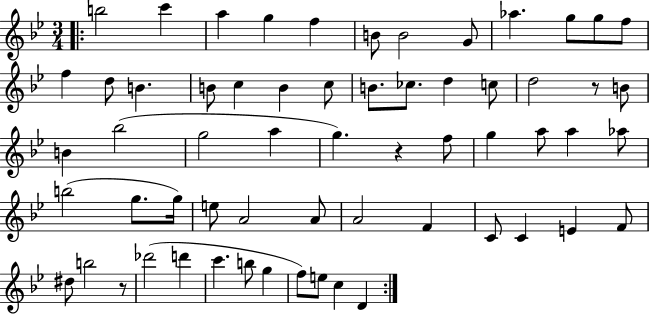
{
  \clef treble
  \numericTimeSignature
  \time 3/4
  \key bes \major
  \repeat volta 2 { \bar ".|:" b''2 c'''4 | a''4 g''4 f''4 | b'8 b'2 g'8 | aes''4. g''8 g''8 f''8 | \break f''4 d''8 b'4. | b'8 c''4 b'4 c''8 | b'8. ces''8. d''4 c''8 | d''2 r8 b'8 | \break b'4 bes''2( | g''2 a''4 | g''4.) r4 f''8 | g''4 a''8 a''4 aes''8 | \break b''2( g''8. g''16) | e''8 a'2 a'8 | a'2 f'4 | c'8 c'4 e'4 f'8 | \break dis''8 b''2 r8 | des'''2( d'''4 | c'''4. b''8 g''4 | f''8) e''8 c''4 d'4 | \break }
}